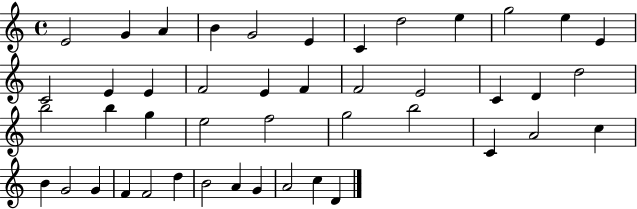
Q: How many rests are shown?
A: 0